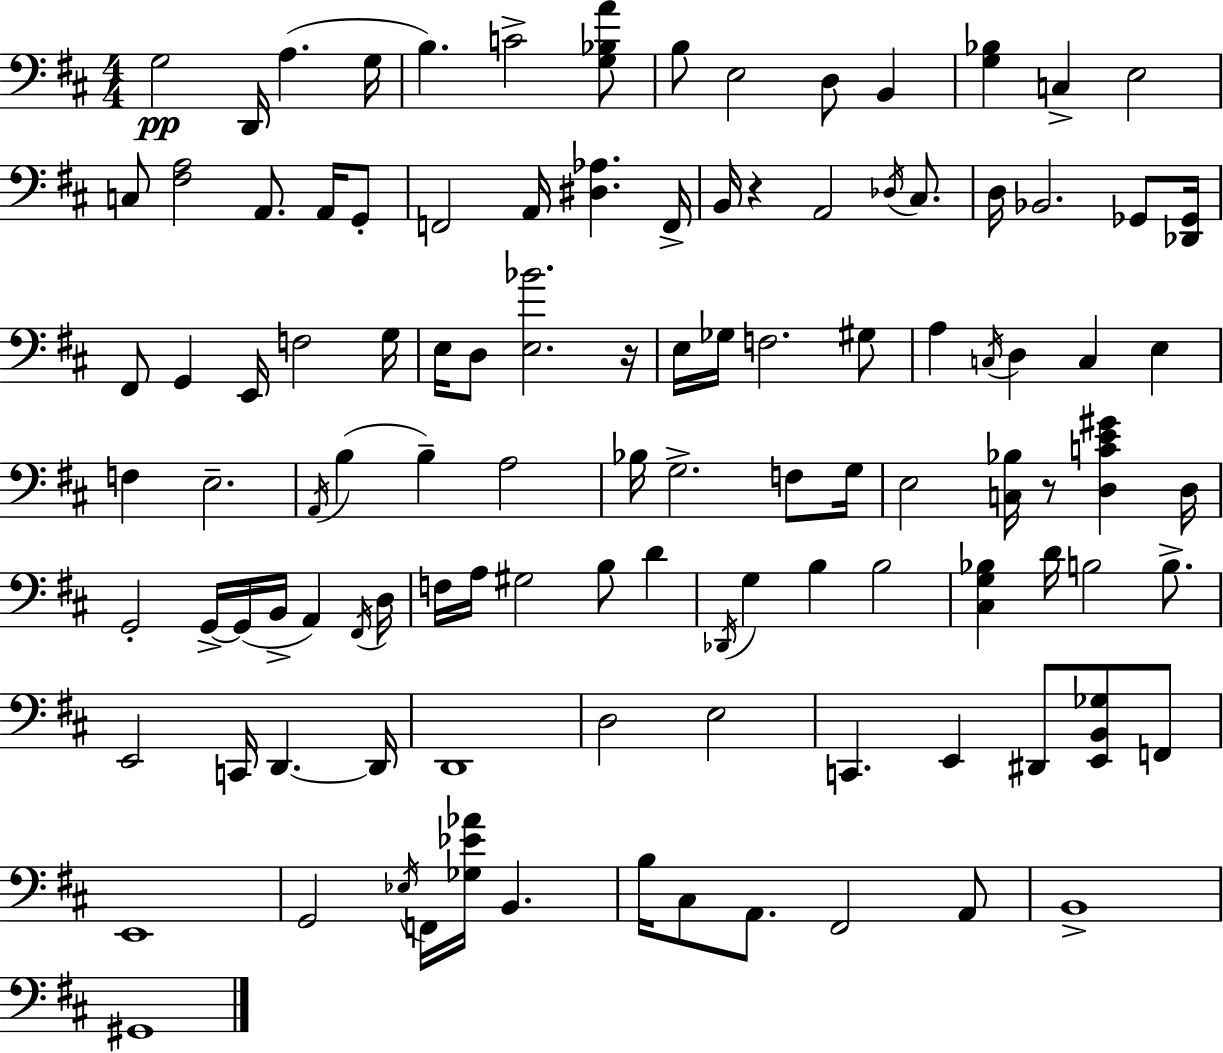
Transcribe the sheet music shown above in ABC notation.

X:1
T:
M:4/4
L:1/8
K:D clef=bass
!pp!G,4 D,,/2 (A,3 G,/2 | B,3) !accent!=C4 [G,_B,A] | B, E,4 D, B,,2 | [G,_B,]2 !accent!=C,2 E,4 |
=C, [F,A,]4 A,,3/2 A,,/2 .G,, | =F,,4 A,,/2 [^D,_A,]3 !accent!=F,,/2 | B,,/2 z2 A,,4 {/_D,/2} C,3/2 | D,/2 _B,,6 _G,, [_D,,_G,,]/2 |
F,, G,,2 E,,/2 =F,4 G,/2 | E,/2 D, [E,_B]6 z/2 | E,/2 _G,/2 =F,6 ^G, | A,2 {/=C,/2} D,2 =C,2 E,2 |
=F,2 !tenuto!E,6 | {/A,,/2} (B,2 !tenuto!B,2) A,4 | _B,/2 !accent!G,6 =F, G,/2 | E,4 [=C,_B,]/2 z [D,=CE^G]2 D,/2 |
.G,,4 !accent!G,,/2- (G,,/2 !accent!B,,/2 A,,2) {/F,,/2} D,/2 | =F,/2 A,/2 ^G,4 B, D2 | {/_D,,/2} G,2 B,2 B,4 | [C,G,_B,]2 D/2 =B,4 !accent!=B,3/2 |
E,,4 =C,,/2 D,,3- D,,/2 | D,,8 | D,4 E,4 | =C,,3 E,,2 ^D,, [E,,B,,_G,] =F,, |
E,,8 | G,,4 {/_E,/2} =F,,/2 [_G,_E_A]/2 B,,3 | B,/2 C, A,,3/2 F,,4 A,, | !accent!B,,8 |
^G,,8 |]